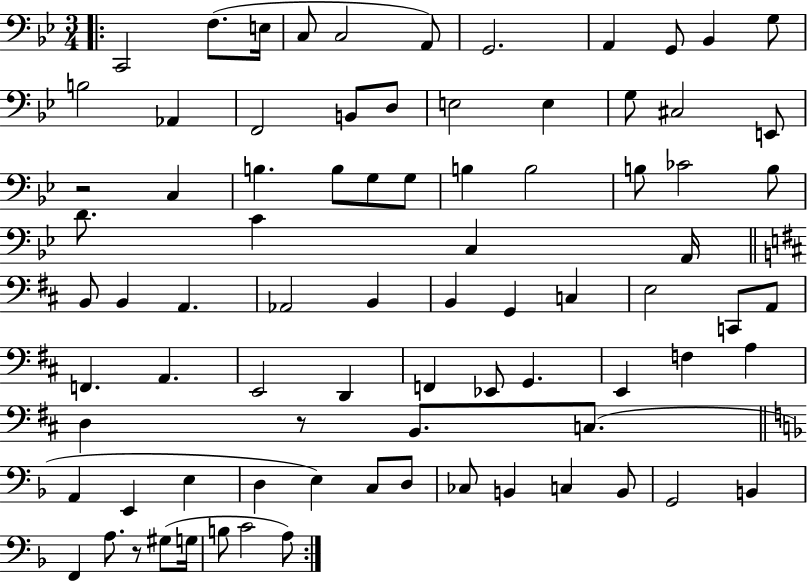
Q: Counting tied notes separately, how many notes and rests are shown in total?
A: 82